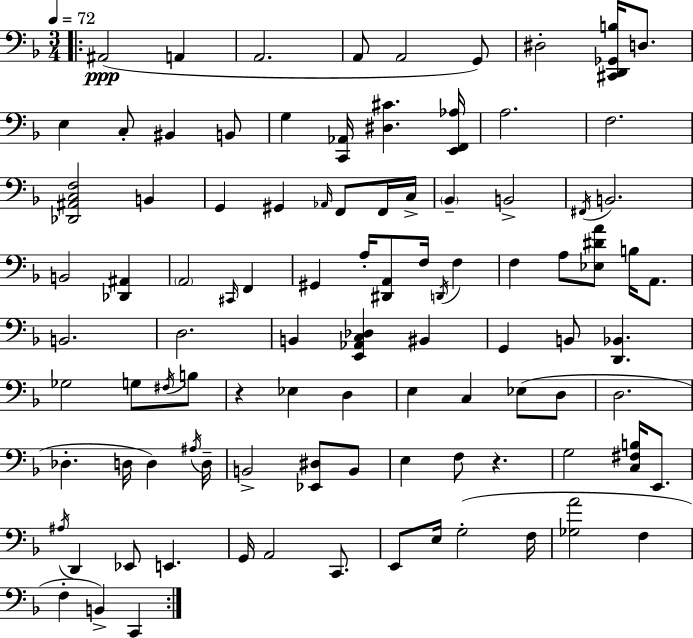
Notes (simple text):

A#2/h A2/q A2/h. A2/e A2/h G2/e D#3/h [C#2,D2,Gb2,B3]/s D3/e. E3/q C3/e B#2/q B2/e G3/q [C2,Ab2]/s [D#3,C#4]/q. [E2,F2,Ab3]/s A3/h. F3/h. [Db2,A#2,C3,F3]/h B2/q G2/q G#2/q {Ab2/s} F2/e F2/s C3/s Bb2/q B2/h {F#2/s} B2/h. B2/h [Db2,A#2]/q A2/h {C#2/s} F2/q G#2/q A3/s [D#2,A2]/e F3/s {D2/s} F3/q F3/q A3/e [Eb3,D#4,A4]/e B3/s A2/e. B2/h. D3/h. B2/q [E2,Ab2,C3,Db3]/q B#2/q G2/q B2/e [D2,Bb2]/q. Gb3/h G3/e {F#3/s} B3/e R/q Eb3/q D3/q E3/q C3/q Eb3/e D3/e D3/h. Db3/q. D3/s D3/q {A#3/s} D3/s B2/h [Eb2,D#3]/e B2/e E3/q F3/e R/q. G3/h [C3,F#3,B3]/s E2/e. {A#3/s} D2/q Eb2/e E2/q. G2/s A2/h C2/e. E2/e E3/s G3/h F3/s [Gb3,A4]/h F3/q F3/q B2/q C2/q